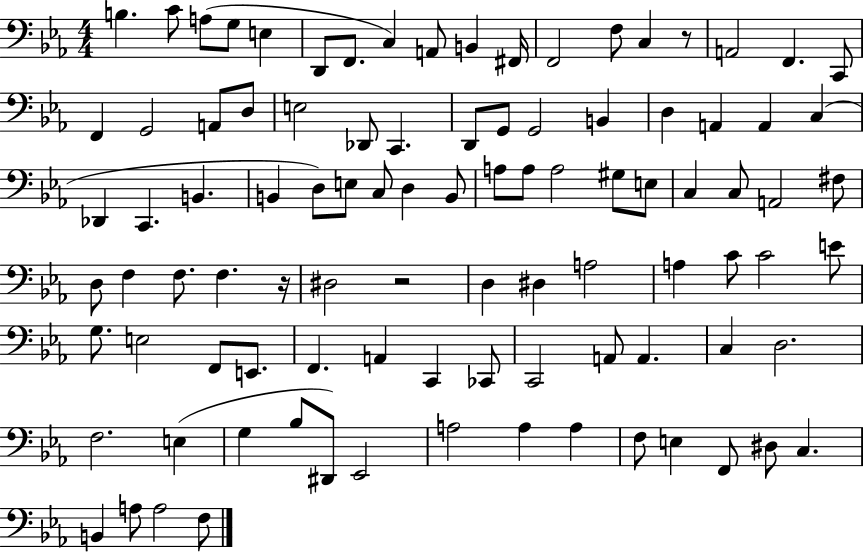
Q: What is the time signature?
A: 4/4